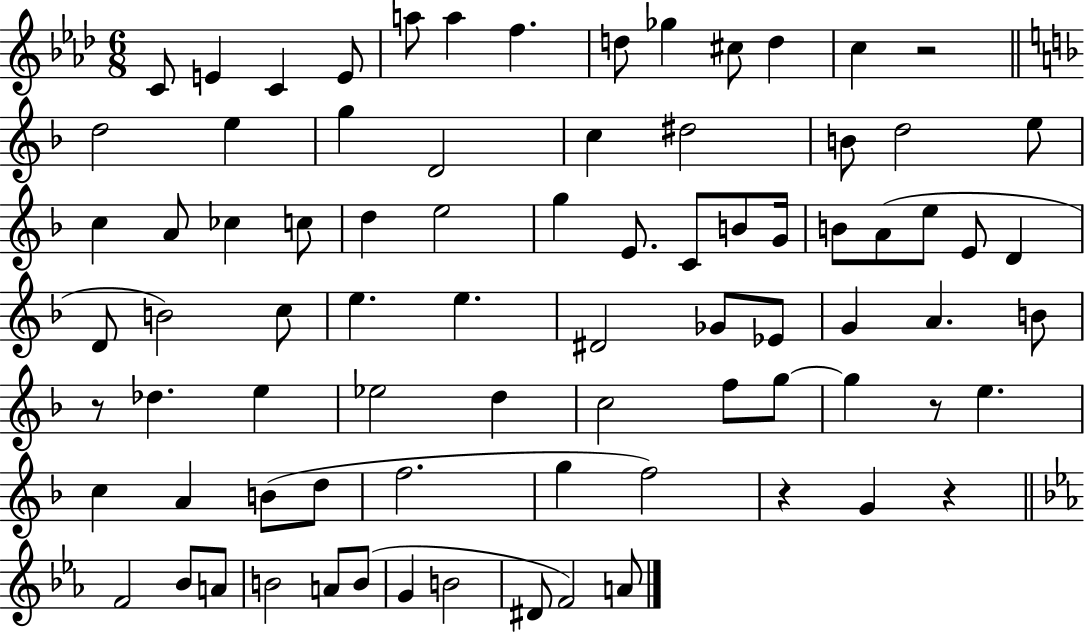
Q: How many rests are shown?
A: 5